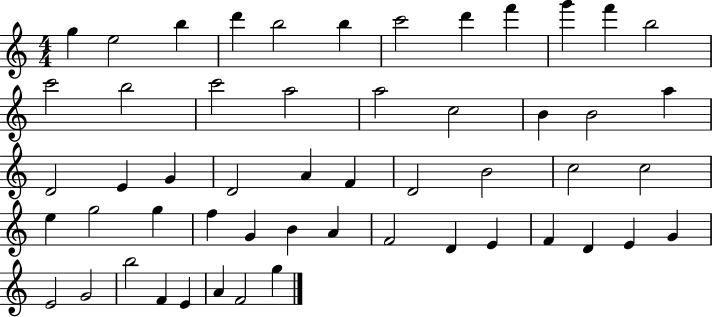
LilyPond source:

{
  \clef treble
  \numericTimeSignature
  \time 4/4
  \key c \major
  g''4 e''2 b''4 | d'''4 b''2 b''4 | c'''2 d'''4 f'''4 | g'''4 f'''4 b''2 | \break c'''2 b''2 | c'''2 a''2 | a''2 c''2 | b'4 b'2 a''4 | \break d'2 e'4 g'4 | d'2 a'4 f'4 | d'2 b'2 | c''2 c''2 | \break e''4 g''2 g''4 | f''4 g'4 b'4 a'4 | f'2 d'4 e'4 | f'4 d'4 e'4 g'4 | \break e'2 g'2 | b''2 f'4 e'4 | a'4 f'2 g''4 | \bar "|."
}